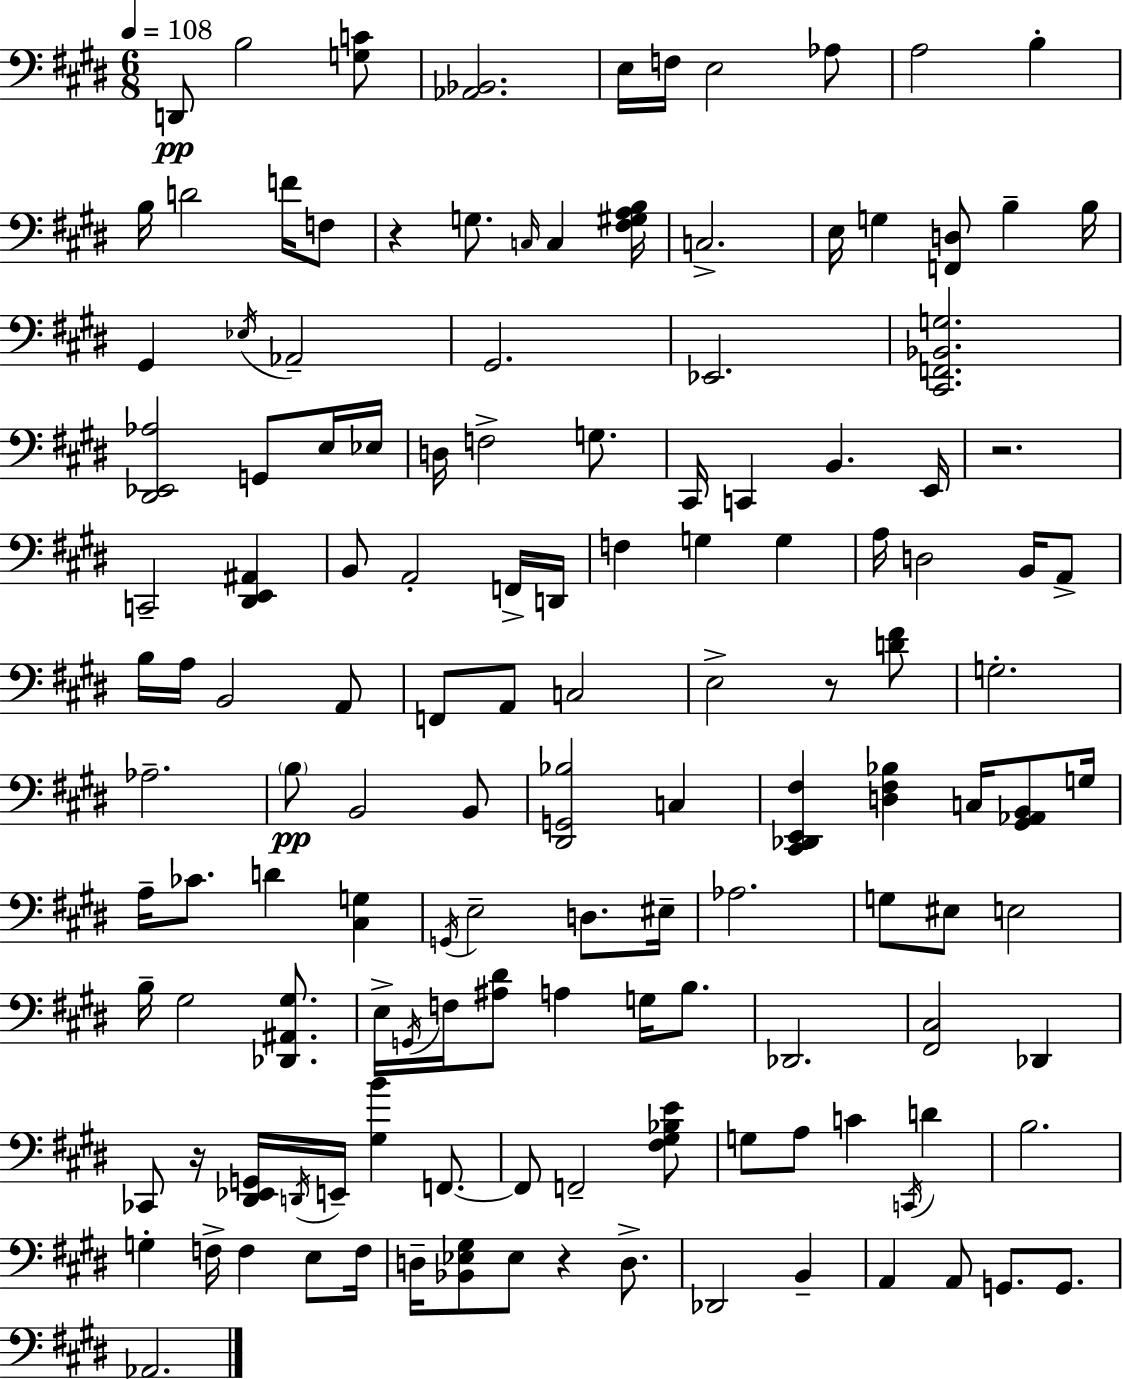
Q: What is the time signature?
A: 6/8